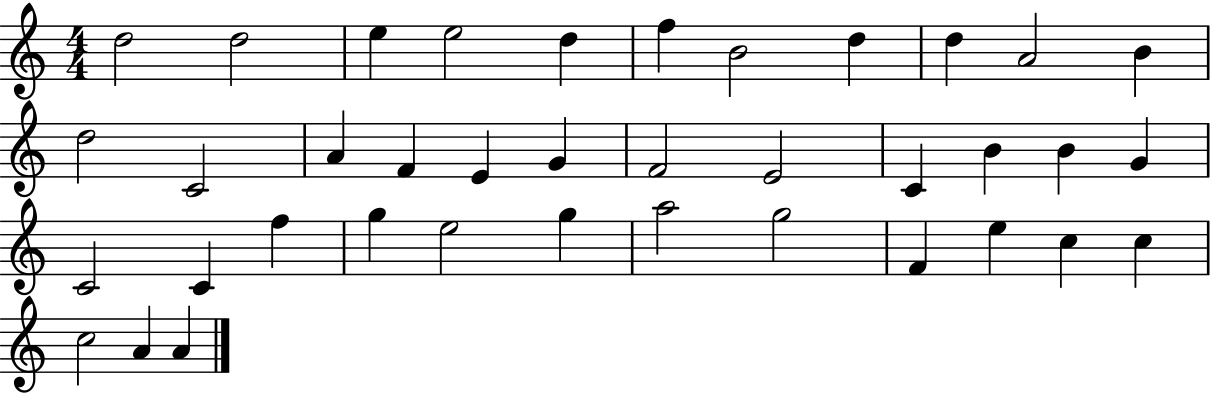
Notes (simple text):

D5/h D5/h E5/q E5/h D5/q F5/q B4/h D5/q D5/q A4/h B4/q D5/h C4/h A4/q F4/q E4/q G4/q F4/h E4/h C4/q B4/q B4/q G4/q C4/h C4/q F5/q G5/q E5/h G5/q A5/h G5/h F4/q E5/q C5/q C5/q C5/h A4/q A4/q